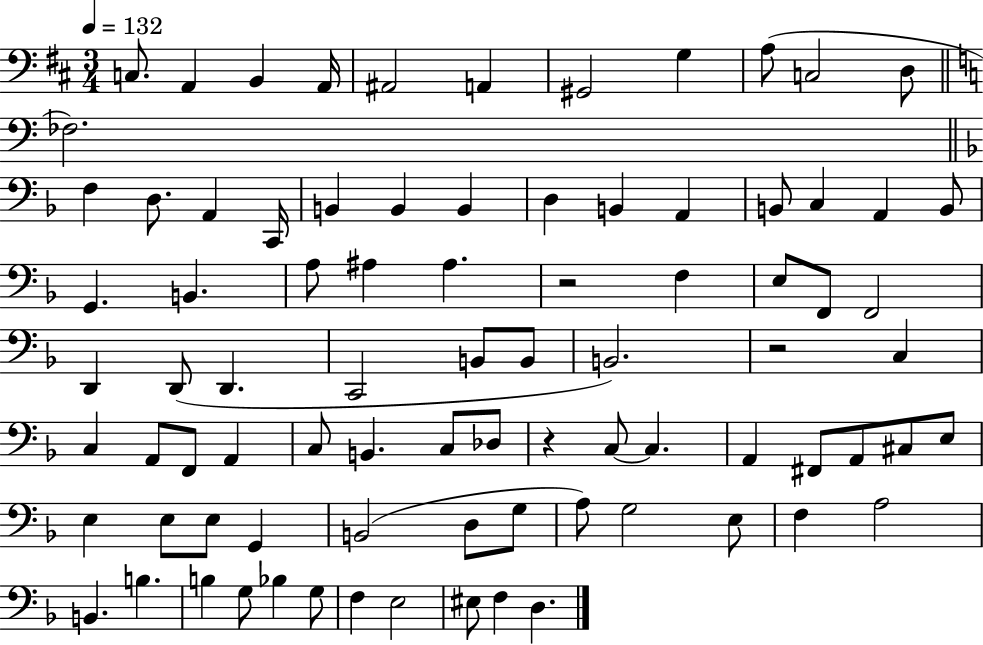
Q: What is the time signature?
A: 3/4